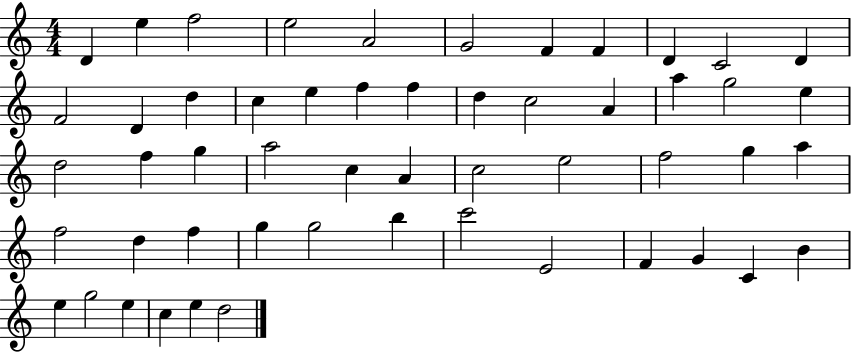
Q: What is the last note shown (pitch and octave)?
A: D5